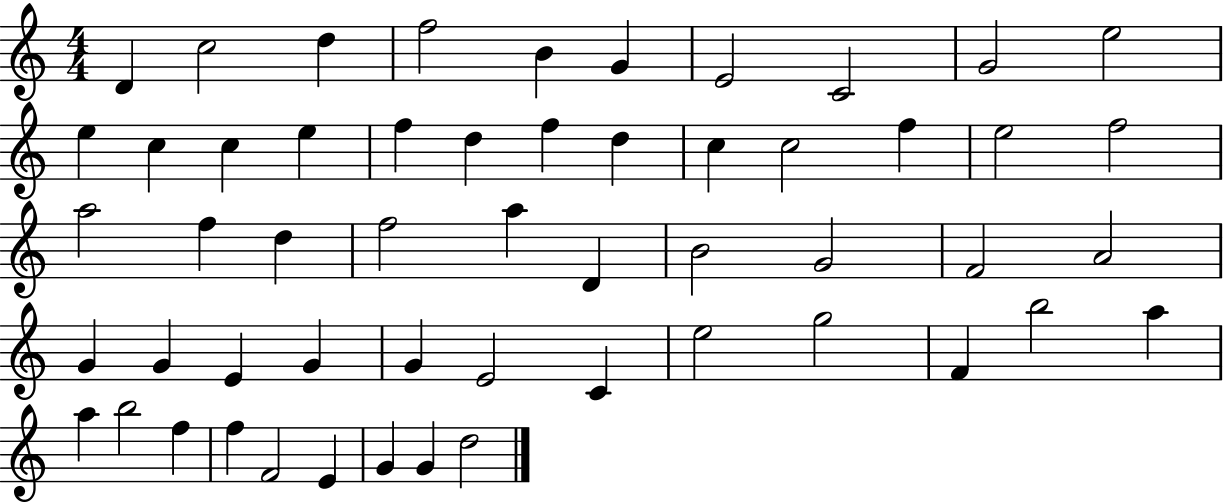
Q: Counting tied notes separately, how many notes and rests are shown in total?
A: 54